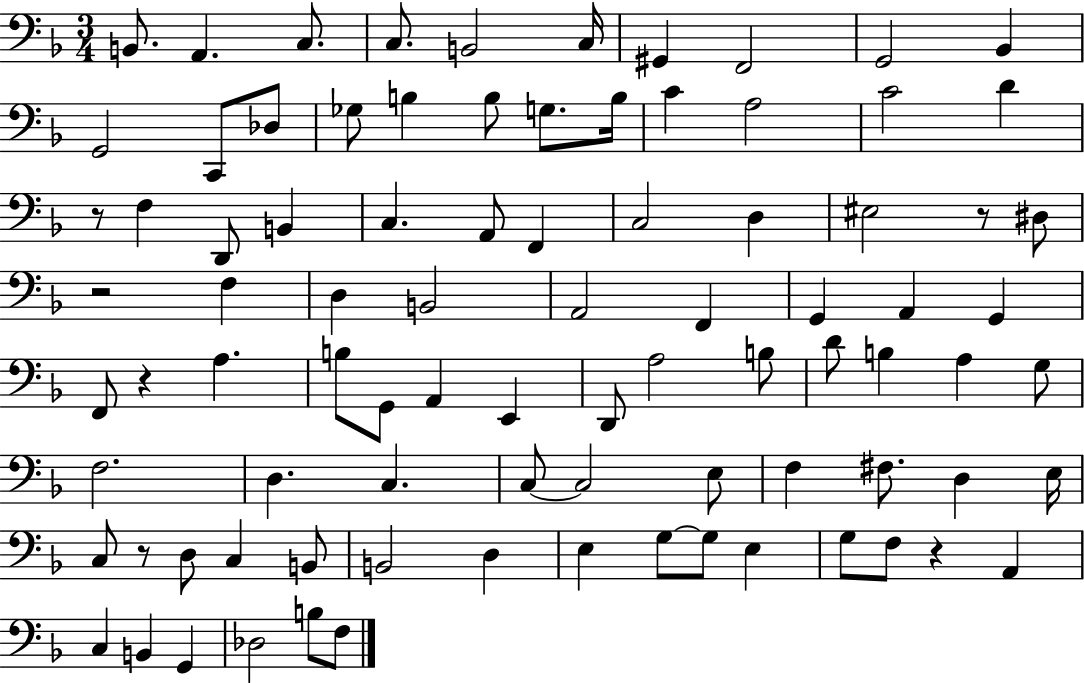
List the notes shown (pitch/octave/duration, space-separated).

B2/e. A2/q. C3/e. C3/e. B2/h C3/s G#2/q F2/h G2/h Bb2/q G2/h C2/e Db3/e Gb3/e B3/q B3/e G3/e. B3/s C4/q A3/h C4/h D4/q R/e F3/q D2/e B2/q C3/q. A2/e F2/q C3/h D3/q E#3/h R/e D#3/e R/h F3/q D3/q B2/h A2/h F2/q G2/q A2/q G2/q F2/e R/q A3/q. B3/e G2/e A2/q E2/q D2/e A3/h B3/e D4/e B3/q A3/q G3/e F3/h. D3/q. C3/q. C3/e C3/h E3/e F3/q F#3/e. D3/q E3/s C3/e R/e D3/e C3/q B2/e B2/h D3/q E3/q G3/e G3/e E3/q G3/e F3/e R/q A2/q C3/q B2/q G2/q Db3/h B3/e F3/e